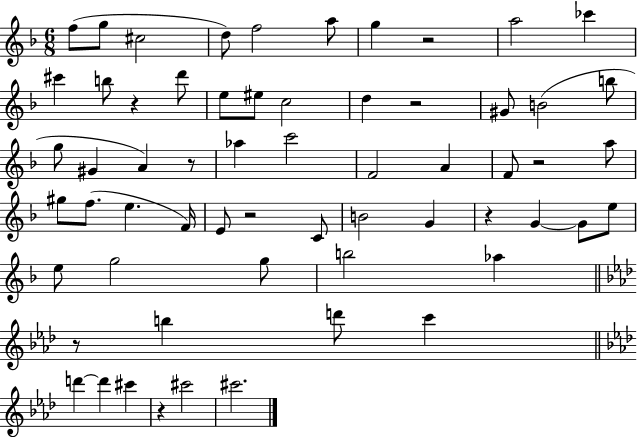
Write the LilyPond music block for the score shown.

{
  \clef treble
  \numericTimeSignature
  \time 6/8
  \key f \major
  f''8( g''8 cis''2 | d''8) f''2 a''8 | g''4 r2 | a''2 ces'''4 | \break cis'''4 b''8 r4 d'''8 | e''8 eis''8 c''2 | d''4 r2 | gis'8 b'2( b''8 | \break g''8 gis'4 a'4) r8 | aes''4 c'''2 | f'2 a'4 | f'8 r2 a''8 | \break gis''8 f''8.( e''4. f'16) | e'8 r2 c'8 | b'2 g'4 | r4 g'4~ g'8 e''8 | \break e''8 g''2 g''8 | b''2 aes''4 | \bar "||" \break \key f \minor r8 b''4 d'''8 c'''4 | \bar "||" \break \key f \minor d'''4~ d'''4 cis'''4 | r4 cis'''2 | cis'''2. | \bar "|."
}